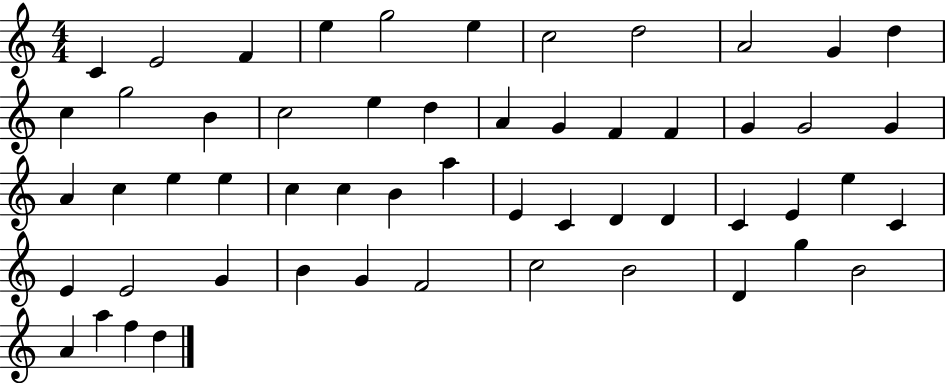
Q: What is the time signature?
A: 4/4